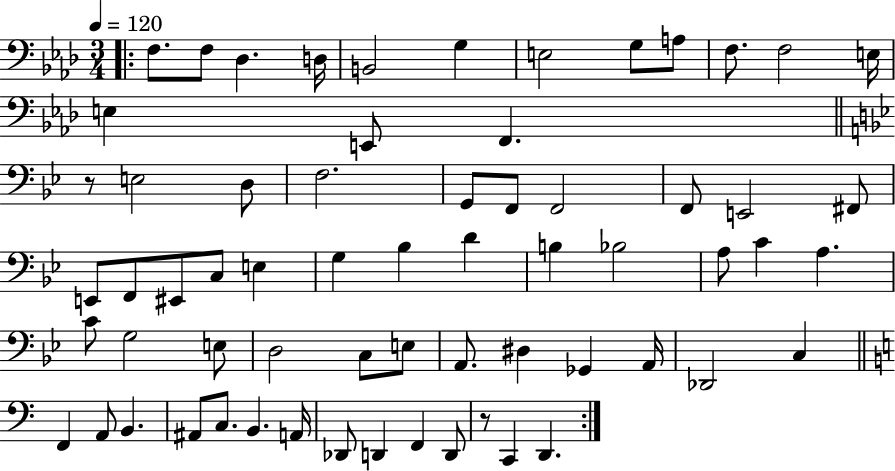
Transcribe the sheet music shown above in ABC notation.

X:1
T:
M:3/4
L:1/8
Q:1/4=120
K:Ab clef=bass
|: F,3/2 F, D,3 =D,/2 | =B,,4 G,2 | =E,4 G, =A, | F,3/2 F,4 =E,/2 |
=E,2 =E,, F,,3 ||
K:Bb clef=bass
z =E,4 D, | F,6 | G,, F,, F,,4 | F,, =E,,4 ^F,, |
=E,, F,, ^E,, C, =E,2 | G,2 B,2 D2 | =B,2 _B,4 | A, C2 A,3 |
C G,4 =E, | D,4 C, =E, | A,,3/2 ^D,2 _G,,2 A,,/2 | _D,,4 C,2 ||
K:C clef=bass
F,,2 A,, B,,3 | ^A,, C,3/2 B,,3 =A,,/2 | _D,, =D,,2 F,,2 =D,, | z C,,2 D,,3 :|